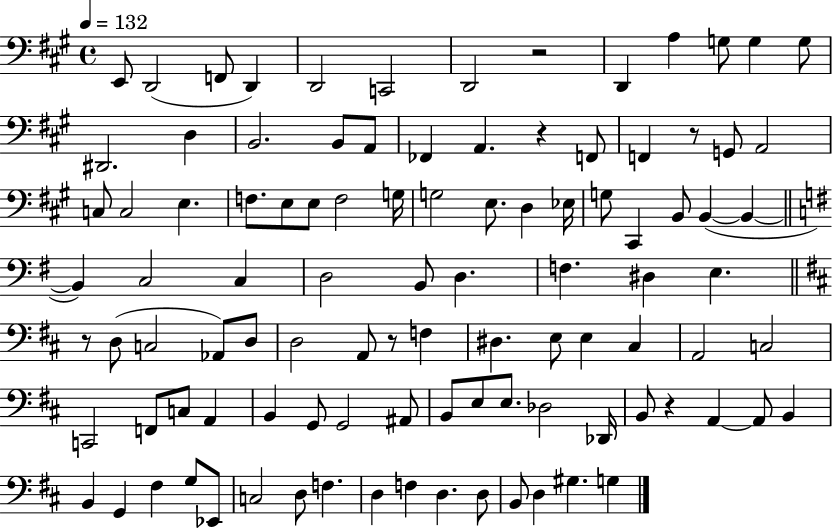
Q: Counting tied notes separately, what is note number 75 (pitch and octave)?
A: Db2